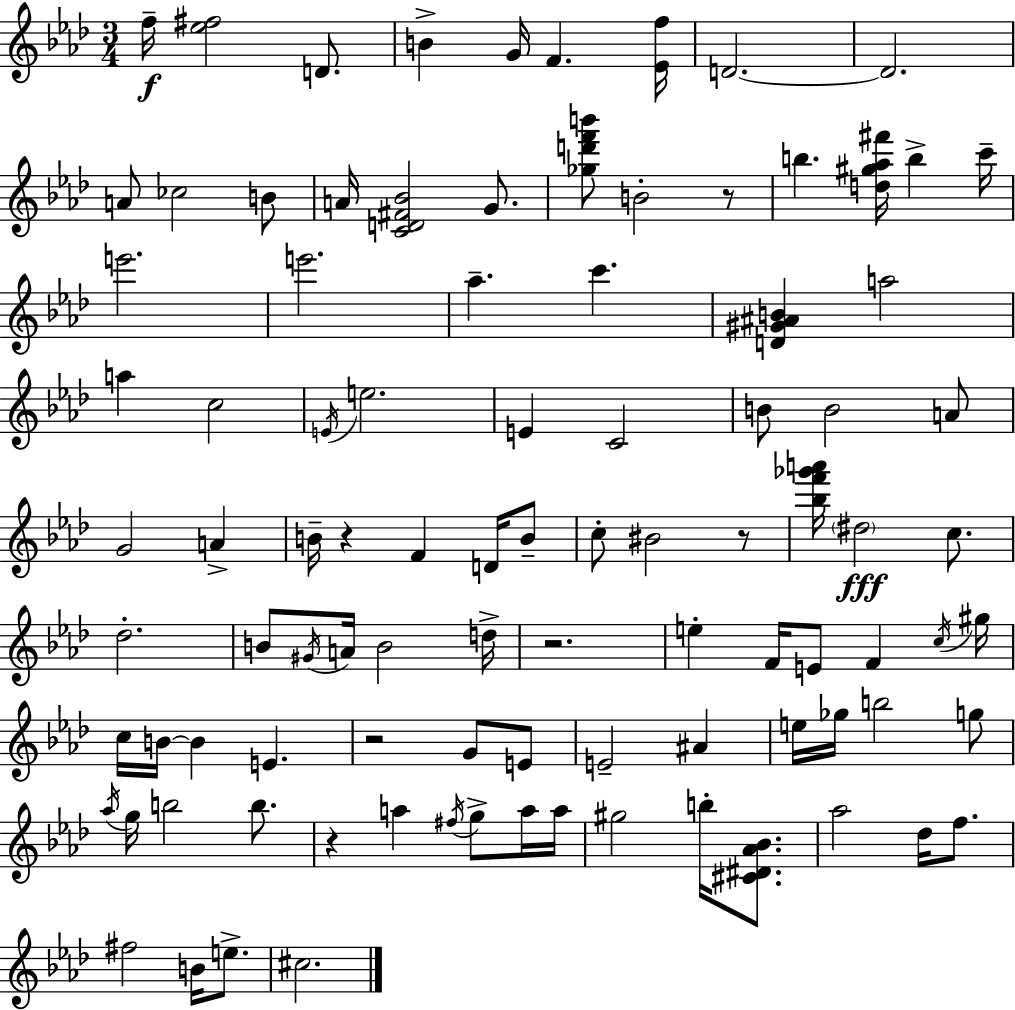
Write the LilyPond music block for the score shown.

{
  \clef treble
  \numericTimeSignature
  \time 3/4
  \key aes \major
  f''16--\f <ees'' fis''>2 d'8. | b'4-> g'16 f'4. <ees' f''>16 | d'2.~ | d'2. | \break a'8 ces''2 b'8 | a'16 <c' d' fis' bes'>2 g'8. | <ges'' d''' f''' b'''>8 b'2-. r8 | b''4. <d'' gis'' aes'' fis'''>16 b''4-> c'''16-- | \break e'''2. | e'''2. | aes''4.-- c'''4. | <d' gis' ais' b'>4 a''2 | \break a''4 c''2 | \acciaccatura { e'16 } e''2. | e'4 c'2 | b'8 b'2 a'8 | \break g'2 a'4-> | b'16-- r4 f'4 d'16 b'8-- | c''8-. bis'2 r8 | <bes'' f''' ges''' a'''>16 \parenthesize dis''2\fff c''8. | \break des''2.-. | b'8 \acciaccatura { gis'16 } a'16 b'2 d''16-> | r2. | e''4-. f'16 e'8 f'4 \acciaccatura { c''16 } gis''16 | \break c''16 b'16~ b'4 e'4. | r2 g'8 e'8 | e'2-- ais'4 | e''16 ges''16 b''2 g''8 | \break \acciaccatura { aes''16 } g''16 b''2 b''8. | r4 a''4 \acciaccatura { fis''16 } g''8-> a''16 a''16 | gis''2 b''16-. <cis' dis' aes' bes'>8. | aes''2 des''16 f''8. | \break fis''2 b'16 e''8.-> | cis''2. | \bar "|."
}